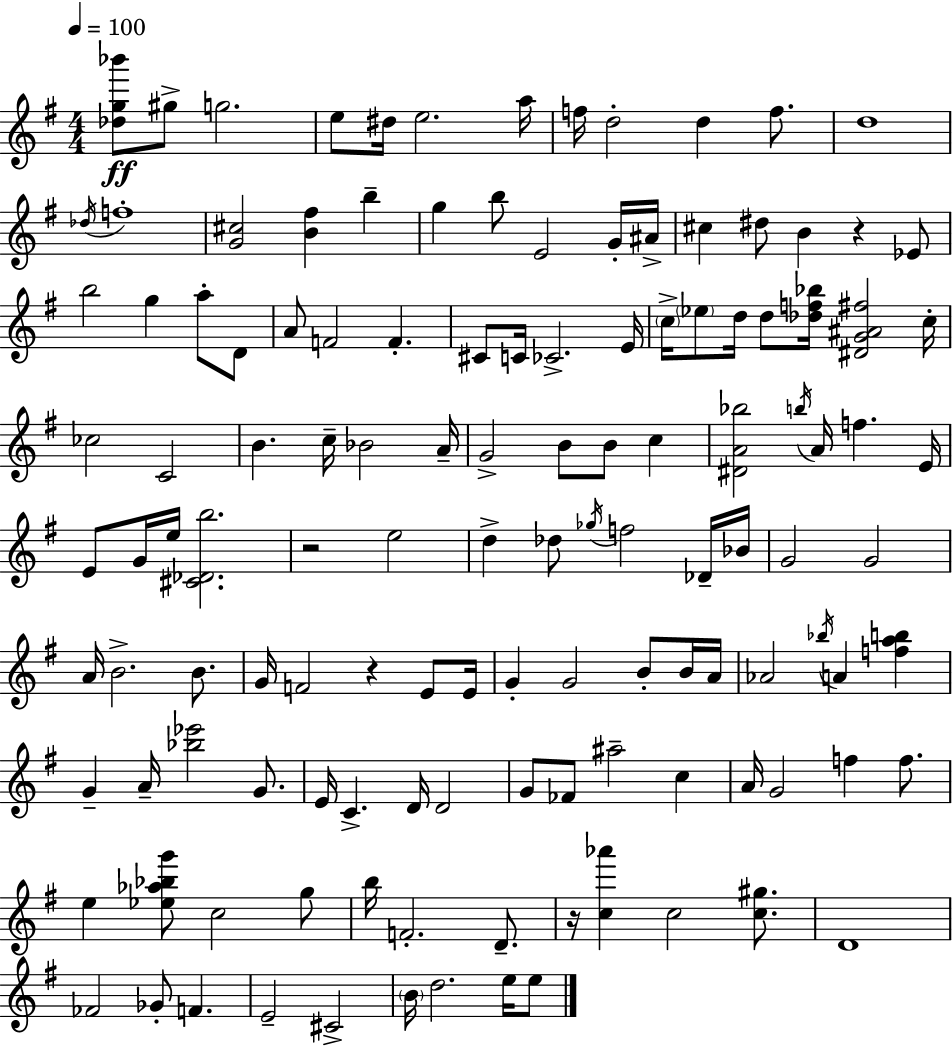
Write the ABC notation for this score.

X:1
T:
M:4/4
L:1/8
Q:1/4=100
K:Em
!ff![_dg_b'] !accent!^g =g6 | e ^d/2 e6 a/2 | =f/2 .d4 d2 =f3/2 | d8 |
{/_d/2} .=f8 | [G^c]4 [Bf]2 !tenuto!b2 | g2 b E4 .G/2 !accent!^A/2 | ^c2 ^d B2 z2 _E |
b4 g2 .a D | A =F4 .=F3 | ^C =C/2 !accent!_C6 E/2 | !accent!c/2 _e d/2 d [_d=f_b]/2 [^DG^A^f]4 .c/2 |
_c4 =C4 | B3 !tenuto!c/2 _B4 !tenuto!A/2 | !accent!G4 B B c2 | [^DA_b]4 {/=b/2} A/2 =f3 E/2 |
E G/2 e/2 [^C_Db]6 | z4 e4 | !accent!d2 _d {/_g/2} =f4 !tenuto!_D/2 _B/2 | G4 G4 |
A/2 !accent!B6 B3/2 | G/2 =F4 z2 E E/2 | .G2 G4 .B B/2 A/2 | _A4 {/_b/2} =A2 [=f=a=b]2 |
!tenuto!G2 !tenuto!A/2 [_b_e']4 G3/2 | E/2 !accent!C3 D/2 D4 | G _F !tenuto!^a4 c2 | A/2 G4 =f2 =f3/2 |
e2 [_e_a_bg'] c4 g | b/2 .=F6 !tenuto!D3/2 | z/2 [c_a']2 c4 [c^g]3/2 | D8 |
_F4 ._G =F3 | !tenuto!E4 !accent!^C4 | B/2 d6 e/2 e |]